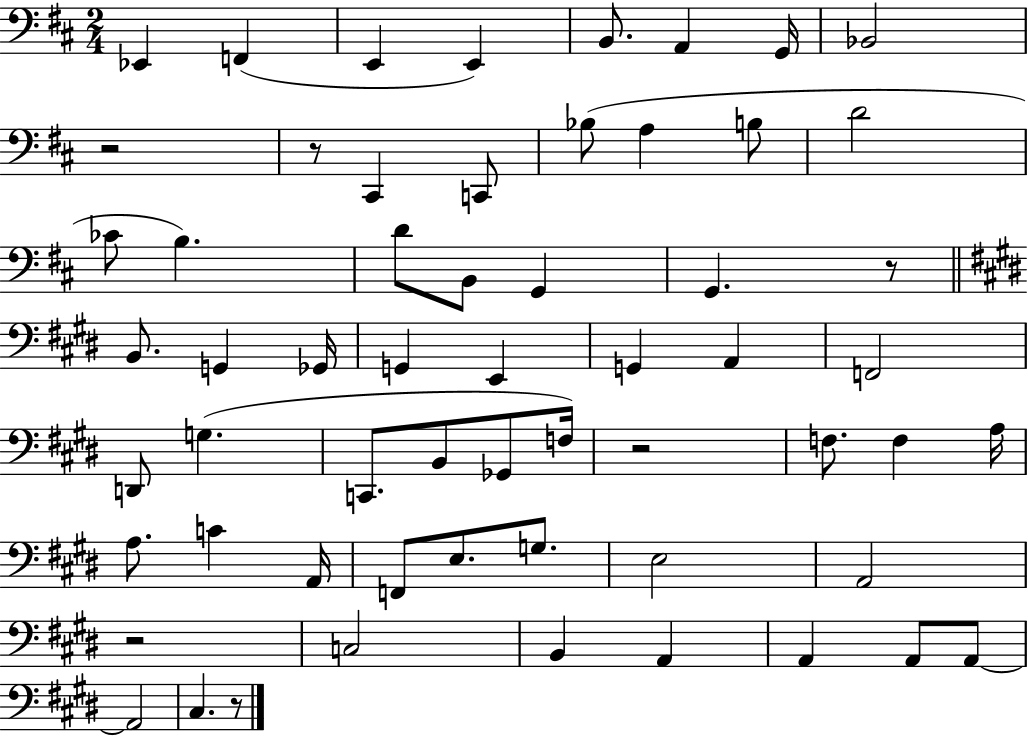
X:1
T:
M:2/4
L:1/8
K:D clef=bass
_E,,2 (=F,,2 | E,,2 E,,2) | B,,3/2 A,,2 G,,/2 | _B,,4 |
z4 | z C,,2 =C,, | (_B, A,2 =B, | D4 |
_C B,3) | D B,, G,,2 | G,,3 z ||
K:E clef=bass
B,,3/2 =G,,2 _G,,/2 | =G,,2 E,,2 | =G,,2 A,,2 | =F,,4 |
=D,, (=G,3 | =C,,3/2 B,, _G,, =F,/2) | z4 | =F,3/2 =F,2 A,/2 |
A,3/2 =C2 A,,/2 | =F,, E,3/2 =G,3/2 | E,4 | A,,4 |
z4 | =C,4 | B,,2 A,,2 | A,,2 A,, A,,- |
A,,4 | C,3 z |]